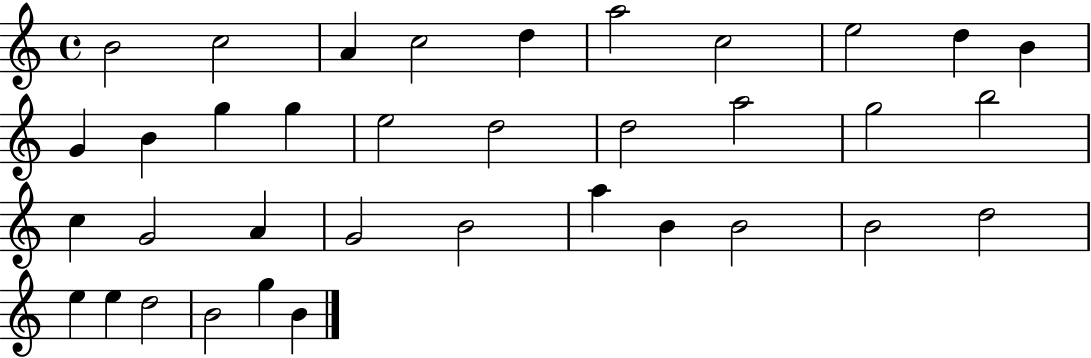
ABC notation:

X:1
T:
M:C
L:1/8
K:C
B4 c4 | A2 c4 d2 | a4 c4 | e4 d2 B2 |
G2 B2 g2 g2 | e4 d4 | d4 a4 | g4 b4 |
c2 G4 A2 | G4 B4 | a2 B2 B4 | B4 d4 |
e2 e2 d4 | B4 g2 B2 |]